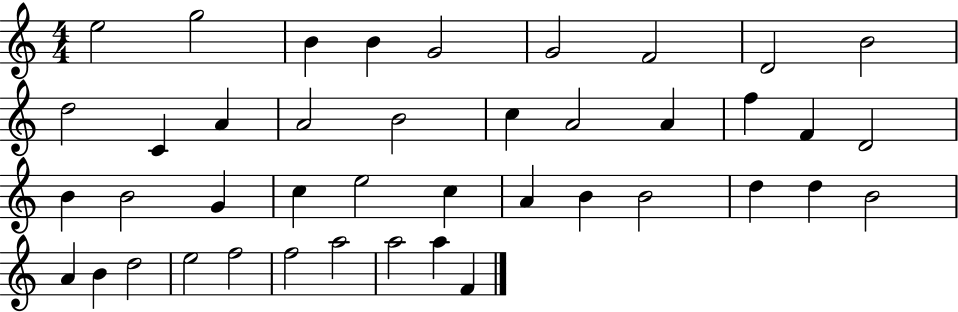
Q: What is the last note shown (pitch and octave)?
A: F4